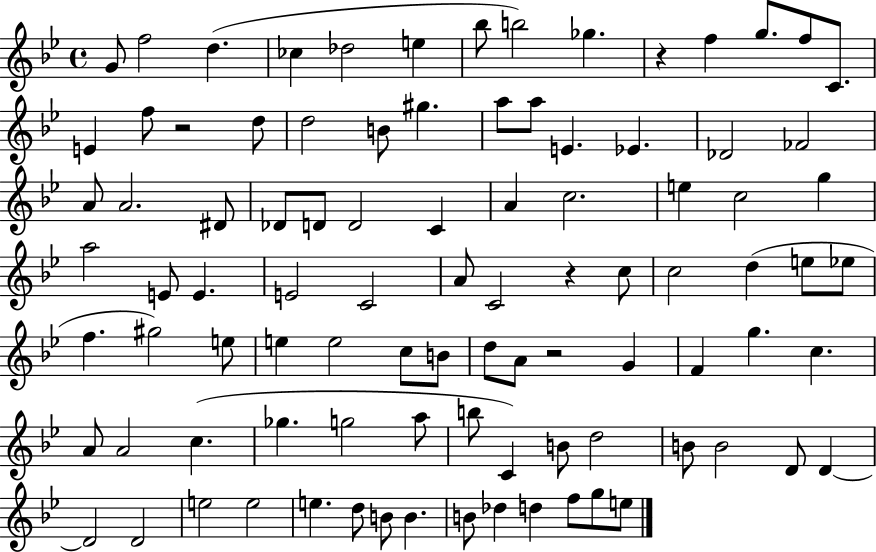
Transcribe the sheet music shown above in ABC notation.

X:1
T:
M:C
L:1/8
K:Bb
G f4 (d3 | _c2 _d4 =e2 | b =b4) _g3 | z2 f2 g3/2 f C3/2 |
=E2 f z4 d | d4 =B ^g3 | a a =E3 _E3 | _D4 _F4 |
A A6 ^D | _D =D =D4 C2 | A2 c6 | =e2 c4 g2 |
a4 =E =E3 | =E4 C4 | A C4 z2 c | c4 (d2 =e _e |
f3 ^g4) =e | =e2 =e4 c =B | d A z4 G2 | F2 g3 c3 |
A A4 (c3 | _g3 =g4 a | =b C2) =B d4 | =B =B4 D D2- |
D4 D4 | =e4 =e4 | =e3 d =B =B3 | =B _d2 =d2 f g =e |]